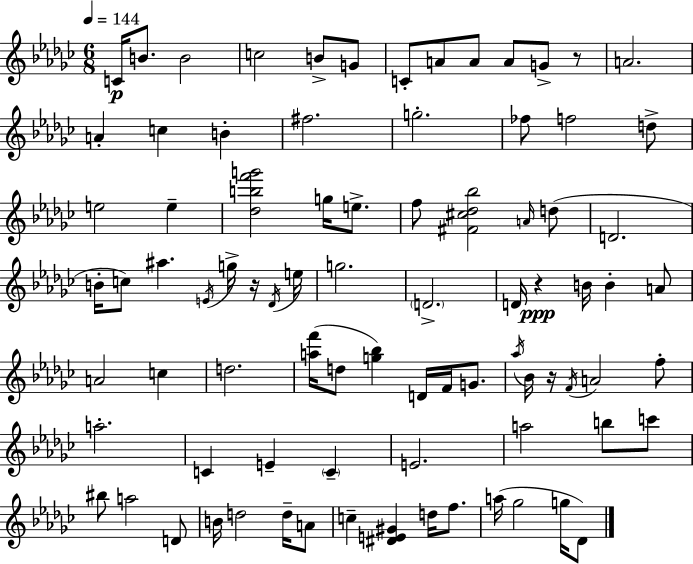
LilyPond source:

{
  \clef treble
  \numericTimeSignature
  \time 6/8
  \key ees \minor
  \tempo 4 = 144
  c'16\p b'8. b'2 | c''2 b'8-> g'8 | c'8-. a'8 a'8 a'8 g'8-> r8 | a'2. | \break a'4-. c''4 b'4-. | fis''2. | g''2.-. | fes''8 f''2 d''8-> | \break e''2 e''4-- | <des'' b'' f''' g'''>2 g''16 e''8.-> | f''8 <fis' cis'' des'' bes''>2 \grace { a'16 }( d''8 | d'2. | \break b'16-. c''8) ais''4. \acciaccatura { e'16 } g''16-> r16 \acciaccatura { des'16 } e''16 | g''2. | \parenthesize d'2.-> | d'16 r4\ppp b'16 b'4-. a'8 | \break a'2 c''4 | d''2. | <a'' f'''>16( d''8 <g'' bes''>4) d'16 f'16 g'8. | \acciaccatura { aes''16 } bes'16 r16 \acciaccatura { f'16 } a'2 f''8-. | \break a''2.-. | c'4 e'4-- \parenthesize c'4-- | e'2. | a''2 b''8 c'''8 | \break bis''8 a''2 d'8 | b'16 d''2 d''16-- a'8 | c''4-- <dis' e' gis'>4 d''16 f''8. | a''16( ges''2 g''16 des'8) | \break \bar "|."
}